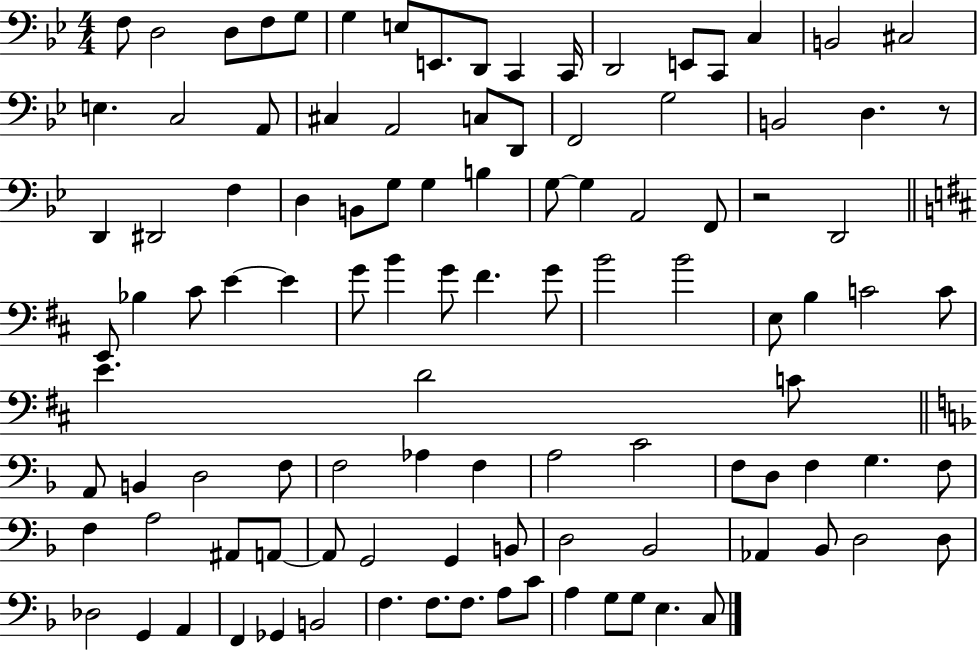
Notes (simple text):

F3/e D3/h D3/e F3/e G3/e G3/q E3/e E2/e. D2/e C2/q C2/s D2/h E2/e C2/e C3/q B2/h C#3/h E3/q. C3/h A2/e C#3/q A2/h C3/e D2/e F2/h G3/h B2/h D3/q. R/e D2/q D#2/h F3/q D3/q B2/e G3/e G3/q B3/q G3/e G3/q A2/h F2/e R/h D2/h E2/e Bb3/q C#4/e E4/q E4/q G4/e B4/q G4/e F#4/q. G4/e B4/h B4/h E3/e B3/q C4/h C4/e E4/q. D4/h C4/e A2/e B2/q D3/h F3/e F3/h Ab3/q F3/q A3/h C4/h F3/e D3/e F3/q G3/q. F3/e F3/q A3/h A#2/e A2/e A2/e G2/h G2/q B2/e D3/h Bb2/h Ab2/q Bb2/e D3/h D3/e Db3/h G2/q A2/q F2/q Gb2/q B2/h F3/q. F3/e. F3/e. A3/e C4/e A3/q G3/e G3/e E3/q. C3/e